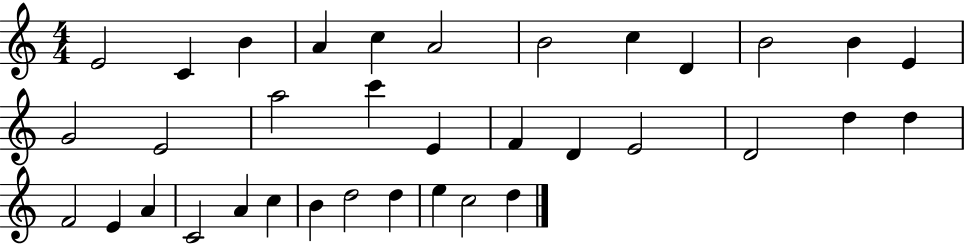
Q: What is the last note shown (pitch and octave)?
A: D5